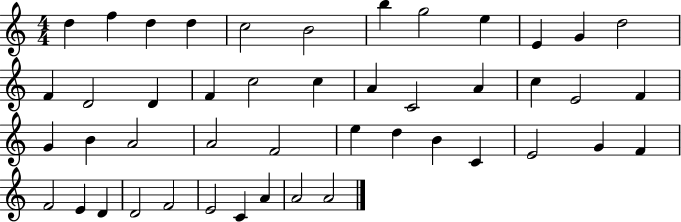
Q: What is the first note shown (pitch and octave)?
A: D5